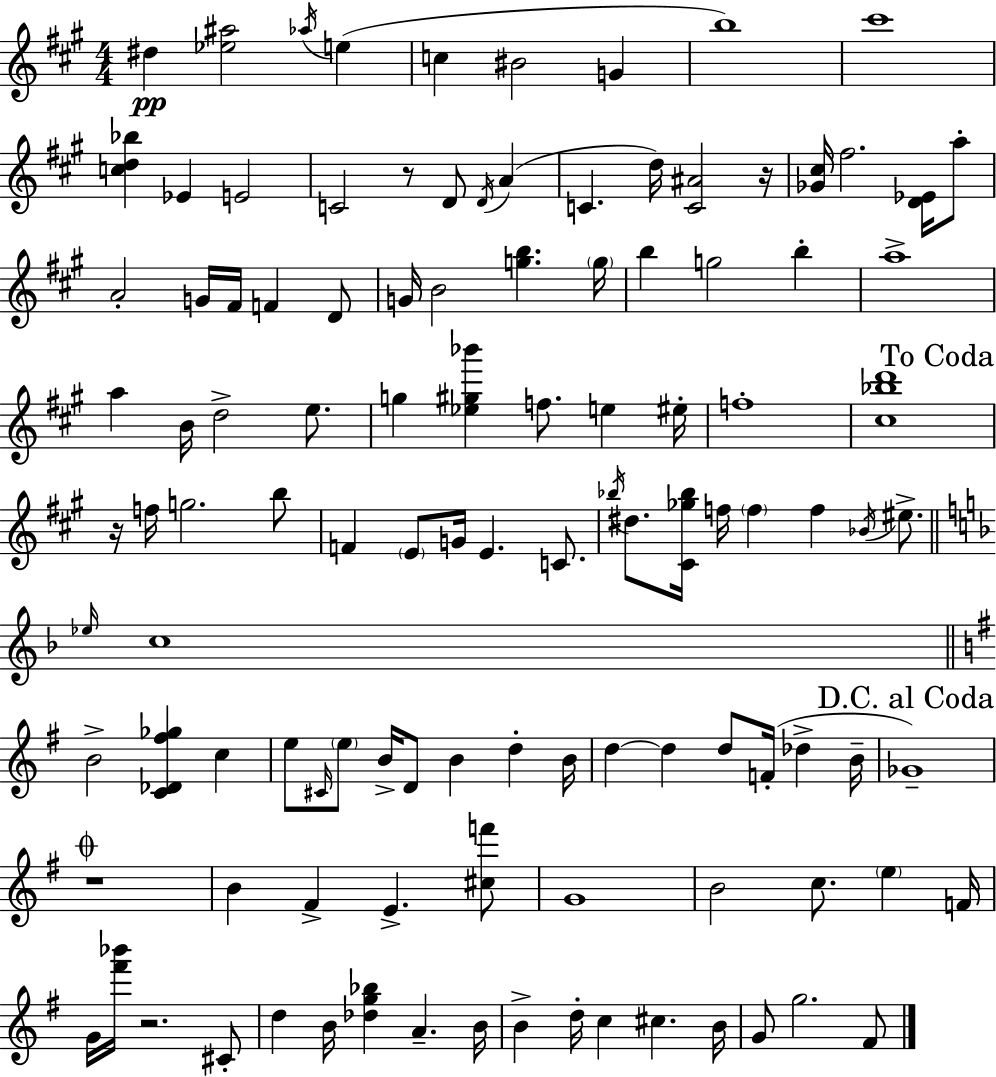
D#5/q [Eb5,A#5]/h {Ab5/s} E5/q C5/q B#4/h G4/q B5/w C#6/w [C5,D5,Bb5]/q Eb4/q E4/h C4/h R/e D4/e {D4/s} A4/q C4/q. D5/s [C4,A#4]/h R/s [Gb4,C#5]/s F#5/h. [D4,Eb4]/s A5/e A4/h G4/s F#4/s F4/q D4/e G4/s B4/h [G5,B5]/q. G5/s B5/q G5/h B5/q A5/w A5/q B4/s D5/h E5/e. G5/q [Eb5,G#5,Bb6]/q F5/e. E5/q E#5/s F5/w [C#5,Bb5,D6]/w R/s F5/s G5/h. B5/e F4/q E4/e G4/s E4/q. C4/e. {Bb5/s} D#5/e. [C#4,Gb5,Bb5]/s F5/s F5/q F5/q {Bb4/s} E#5/e. {Eb5/s} C5/w B4/h [C4,Db4,F#5,Gb5]/q C5/q E5/e {C#4/s} E5/e B4/s D4/e B4/q D5/q B4/s D5/q D5/q D5/e F4/s Db5/q B4/s Gb4/w R/w B4/q F#4/q E4/q. [C#5,F6]/e G4/w B4/h C5/e. E5/q F4/s G4/s [F#6,Bb6]/s R/h. C#4/e D5/q B4/s [Db5,G5,Bb5]/q A4/q. B4/s B4/q D5/s C5/q C#5/q. B4/s G4/e G5/h. F#4/e